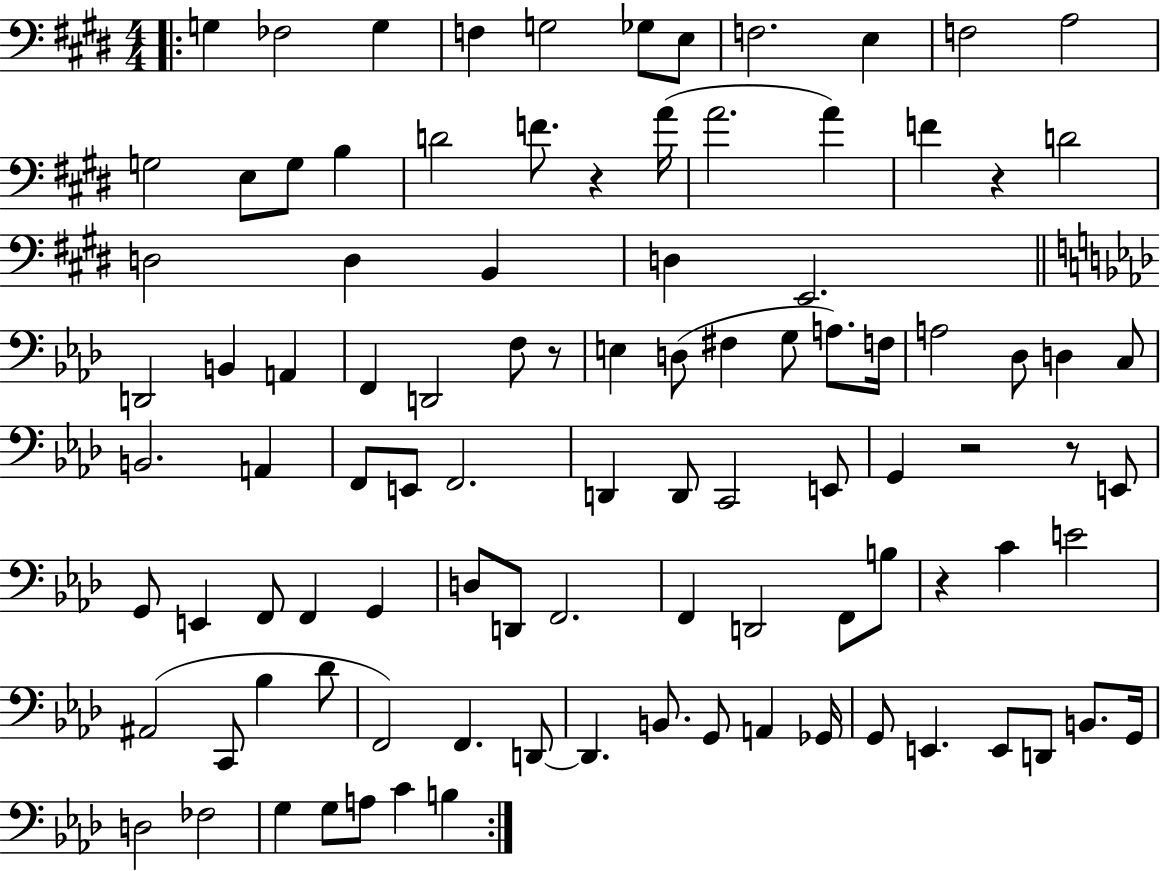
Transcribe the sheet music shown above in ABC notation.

X:1
T:
M:4/4
L:1/8
K:E clef=bass
|: =G,2 _F,4 =G,2 | =F,2 =G,4 _G, E, | =F,6 E,2 | =F,4 A,4 |
=G,4 E, =G, B,2 | =D4 =F3/2 z2 (A/2 | A6 A2) | =F2 z2 =D4 |
=D,4 =D,2 B,,2 | =D,2 E,,6 ||
K:Ab clef=bass
=D,,4 =B,,2 =A,,2 | F,,2 =D,,4 F, z | =E,2 (=D, ^F,2 G, =A,3/2) =F,/2 | =A,4 D, =D,2 C, |
=B,,6 =A,,2 | F,, =E,, F,,6 | =D,,2 =D,, C,,4 =E,, | G,,2 z4 z =E,, |
G,, =E,,2 F,, F,,2 G,,2 | =D, =D,, F,,6 | F,,2 =D,,4 F,, =B, | z2 C2 =E4 |
(^A,,4 C,, B,2 D | F,,4) F,,3 =D,,- | =D,,3 =B,,3/2 G,, =A,,2 _G,,/2 | G,, =E,,3 =E,, =D,, =B,,3/2 G,,/2 |
=D,4 _F,4 | G,2 G, =A, C2 =B,2 :|